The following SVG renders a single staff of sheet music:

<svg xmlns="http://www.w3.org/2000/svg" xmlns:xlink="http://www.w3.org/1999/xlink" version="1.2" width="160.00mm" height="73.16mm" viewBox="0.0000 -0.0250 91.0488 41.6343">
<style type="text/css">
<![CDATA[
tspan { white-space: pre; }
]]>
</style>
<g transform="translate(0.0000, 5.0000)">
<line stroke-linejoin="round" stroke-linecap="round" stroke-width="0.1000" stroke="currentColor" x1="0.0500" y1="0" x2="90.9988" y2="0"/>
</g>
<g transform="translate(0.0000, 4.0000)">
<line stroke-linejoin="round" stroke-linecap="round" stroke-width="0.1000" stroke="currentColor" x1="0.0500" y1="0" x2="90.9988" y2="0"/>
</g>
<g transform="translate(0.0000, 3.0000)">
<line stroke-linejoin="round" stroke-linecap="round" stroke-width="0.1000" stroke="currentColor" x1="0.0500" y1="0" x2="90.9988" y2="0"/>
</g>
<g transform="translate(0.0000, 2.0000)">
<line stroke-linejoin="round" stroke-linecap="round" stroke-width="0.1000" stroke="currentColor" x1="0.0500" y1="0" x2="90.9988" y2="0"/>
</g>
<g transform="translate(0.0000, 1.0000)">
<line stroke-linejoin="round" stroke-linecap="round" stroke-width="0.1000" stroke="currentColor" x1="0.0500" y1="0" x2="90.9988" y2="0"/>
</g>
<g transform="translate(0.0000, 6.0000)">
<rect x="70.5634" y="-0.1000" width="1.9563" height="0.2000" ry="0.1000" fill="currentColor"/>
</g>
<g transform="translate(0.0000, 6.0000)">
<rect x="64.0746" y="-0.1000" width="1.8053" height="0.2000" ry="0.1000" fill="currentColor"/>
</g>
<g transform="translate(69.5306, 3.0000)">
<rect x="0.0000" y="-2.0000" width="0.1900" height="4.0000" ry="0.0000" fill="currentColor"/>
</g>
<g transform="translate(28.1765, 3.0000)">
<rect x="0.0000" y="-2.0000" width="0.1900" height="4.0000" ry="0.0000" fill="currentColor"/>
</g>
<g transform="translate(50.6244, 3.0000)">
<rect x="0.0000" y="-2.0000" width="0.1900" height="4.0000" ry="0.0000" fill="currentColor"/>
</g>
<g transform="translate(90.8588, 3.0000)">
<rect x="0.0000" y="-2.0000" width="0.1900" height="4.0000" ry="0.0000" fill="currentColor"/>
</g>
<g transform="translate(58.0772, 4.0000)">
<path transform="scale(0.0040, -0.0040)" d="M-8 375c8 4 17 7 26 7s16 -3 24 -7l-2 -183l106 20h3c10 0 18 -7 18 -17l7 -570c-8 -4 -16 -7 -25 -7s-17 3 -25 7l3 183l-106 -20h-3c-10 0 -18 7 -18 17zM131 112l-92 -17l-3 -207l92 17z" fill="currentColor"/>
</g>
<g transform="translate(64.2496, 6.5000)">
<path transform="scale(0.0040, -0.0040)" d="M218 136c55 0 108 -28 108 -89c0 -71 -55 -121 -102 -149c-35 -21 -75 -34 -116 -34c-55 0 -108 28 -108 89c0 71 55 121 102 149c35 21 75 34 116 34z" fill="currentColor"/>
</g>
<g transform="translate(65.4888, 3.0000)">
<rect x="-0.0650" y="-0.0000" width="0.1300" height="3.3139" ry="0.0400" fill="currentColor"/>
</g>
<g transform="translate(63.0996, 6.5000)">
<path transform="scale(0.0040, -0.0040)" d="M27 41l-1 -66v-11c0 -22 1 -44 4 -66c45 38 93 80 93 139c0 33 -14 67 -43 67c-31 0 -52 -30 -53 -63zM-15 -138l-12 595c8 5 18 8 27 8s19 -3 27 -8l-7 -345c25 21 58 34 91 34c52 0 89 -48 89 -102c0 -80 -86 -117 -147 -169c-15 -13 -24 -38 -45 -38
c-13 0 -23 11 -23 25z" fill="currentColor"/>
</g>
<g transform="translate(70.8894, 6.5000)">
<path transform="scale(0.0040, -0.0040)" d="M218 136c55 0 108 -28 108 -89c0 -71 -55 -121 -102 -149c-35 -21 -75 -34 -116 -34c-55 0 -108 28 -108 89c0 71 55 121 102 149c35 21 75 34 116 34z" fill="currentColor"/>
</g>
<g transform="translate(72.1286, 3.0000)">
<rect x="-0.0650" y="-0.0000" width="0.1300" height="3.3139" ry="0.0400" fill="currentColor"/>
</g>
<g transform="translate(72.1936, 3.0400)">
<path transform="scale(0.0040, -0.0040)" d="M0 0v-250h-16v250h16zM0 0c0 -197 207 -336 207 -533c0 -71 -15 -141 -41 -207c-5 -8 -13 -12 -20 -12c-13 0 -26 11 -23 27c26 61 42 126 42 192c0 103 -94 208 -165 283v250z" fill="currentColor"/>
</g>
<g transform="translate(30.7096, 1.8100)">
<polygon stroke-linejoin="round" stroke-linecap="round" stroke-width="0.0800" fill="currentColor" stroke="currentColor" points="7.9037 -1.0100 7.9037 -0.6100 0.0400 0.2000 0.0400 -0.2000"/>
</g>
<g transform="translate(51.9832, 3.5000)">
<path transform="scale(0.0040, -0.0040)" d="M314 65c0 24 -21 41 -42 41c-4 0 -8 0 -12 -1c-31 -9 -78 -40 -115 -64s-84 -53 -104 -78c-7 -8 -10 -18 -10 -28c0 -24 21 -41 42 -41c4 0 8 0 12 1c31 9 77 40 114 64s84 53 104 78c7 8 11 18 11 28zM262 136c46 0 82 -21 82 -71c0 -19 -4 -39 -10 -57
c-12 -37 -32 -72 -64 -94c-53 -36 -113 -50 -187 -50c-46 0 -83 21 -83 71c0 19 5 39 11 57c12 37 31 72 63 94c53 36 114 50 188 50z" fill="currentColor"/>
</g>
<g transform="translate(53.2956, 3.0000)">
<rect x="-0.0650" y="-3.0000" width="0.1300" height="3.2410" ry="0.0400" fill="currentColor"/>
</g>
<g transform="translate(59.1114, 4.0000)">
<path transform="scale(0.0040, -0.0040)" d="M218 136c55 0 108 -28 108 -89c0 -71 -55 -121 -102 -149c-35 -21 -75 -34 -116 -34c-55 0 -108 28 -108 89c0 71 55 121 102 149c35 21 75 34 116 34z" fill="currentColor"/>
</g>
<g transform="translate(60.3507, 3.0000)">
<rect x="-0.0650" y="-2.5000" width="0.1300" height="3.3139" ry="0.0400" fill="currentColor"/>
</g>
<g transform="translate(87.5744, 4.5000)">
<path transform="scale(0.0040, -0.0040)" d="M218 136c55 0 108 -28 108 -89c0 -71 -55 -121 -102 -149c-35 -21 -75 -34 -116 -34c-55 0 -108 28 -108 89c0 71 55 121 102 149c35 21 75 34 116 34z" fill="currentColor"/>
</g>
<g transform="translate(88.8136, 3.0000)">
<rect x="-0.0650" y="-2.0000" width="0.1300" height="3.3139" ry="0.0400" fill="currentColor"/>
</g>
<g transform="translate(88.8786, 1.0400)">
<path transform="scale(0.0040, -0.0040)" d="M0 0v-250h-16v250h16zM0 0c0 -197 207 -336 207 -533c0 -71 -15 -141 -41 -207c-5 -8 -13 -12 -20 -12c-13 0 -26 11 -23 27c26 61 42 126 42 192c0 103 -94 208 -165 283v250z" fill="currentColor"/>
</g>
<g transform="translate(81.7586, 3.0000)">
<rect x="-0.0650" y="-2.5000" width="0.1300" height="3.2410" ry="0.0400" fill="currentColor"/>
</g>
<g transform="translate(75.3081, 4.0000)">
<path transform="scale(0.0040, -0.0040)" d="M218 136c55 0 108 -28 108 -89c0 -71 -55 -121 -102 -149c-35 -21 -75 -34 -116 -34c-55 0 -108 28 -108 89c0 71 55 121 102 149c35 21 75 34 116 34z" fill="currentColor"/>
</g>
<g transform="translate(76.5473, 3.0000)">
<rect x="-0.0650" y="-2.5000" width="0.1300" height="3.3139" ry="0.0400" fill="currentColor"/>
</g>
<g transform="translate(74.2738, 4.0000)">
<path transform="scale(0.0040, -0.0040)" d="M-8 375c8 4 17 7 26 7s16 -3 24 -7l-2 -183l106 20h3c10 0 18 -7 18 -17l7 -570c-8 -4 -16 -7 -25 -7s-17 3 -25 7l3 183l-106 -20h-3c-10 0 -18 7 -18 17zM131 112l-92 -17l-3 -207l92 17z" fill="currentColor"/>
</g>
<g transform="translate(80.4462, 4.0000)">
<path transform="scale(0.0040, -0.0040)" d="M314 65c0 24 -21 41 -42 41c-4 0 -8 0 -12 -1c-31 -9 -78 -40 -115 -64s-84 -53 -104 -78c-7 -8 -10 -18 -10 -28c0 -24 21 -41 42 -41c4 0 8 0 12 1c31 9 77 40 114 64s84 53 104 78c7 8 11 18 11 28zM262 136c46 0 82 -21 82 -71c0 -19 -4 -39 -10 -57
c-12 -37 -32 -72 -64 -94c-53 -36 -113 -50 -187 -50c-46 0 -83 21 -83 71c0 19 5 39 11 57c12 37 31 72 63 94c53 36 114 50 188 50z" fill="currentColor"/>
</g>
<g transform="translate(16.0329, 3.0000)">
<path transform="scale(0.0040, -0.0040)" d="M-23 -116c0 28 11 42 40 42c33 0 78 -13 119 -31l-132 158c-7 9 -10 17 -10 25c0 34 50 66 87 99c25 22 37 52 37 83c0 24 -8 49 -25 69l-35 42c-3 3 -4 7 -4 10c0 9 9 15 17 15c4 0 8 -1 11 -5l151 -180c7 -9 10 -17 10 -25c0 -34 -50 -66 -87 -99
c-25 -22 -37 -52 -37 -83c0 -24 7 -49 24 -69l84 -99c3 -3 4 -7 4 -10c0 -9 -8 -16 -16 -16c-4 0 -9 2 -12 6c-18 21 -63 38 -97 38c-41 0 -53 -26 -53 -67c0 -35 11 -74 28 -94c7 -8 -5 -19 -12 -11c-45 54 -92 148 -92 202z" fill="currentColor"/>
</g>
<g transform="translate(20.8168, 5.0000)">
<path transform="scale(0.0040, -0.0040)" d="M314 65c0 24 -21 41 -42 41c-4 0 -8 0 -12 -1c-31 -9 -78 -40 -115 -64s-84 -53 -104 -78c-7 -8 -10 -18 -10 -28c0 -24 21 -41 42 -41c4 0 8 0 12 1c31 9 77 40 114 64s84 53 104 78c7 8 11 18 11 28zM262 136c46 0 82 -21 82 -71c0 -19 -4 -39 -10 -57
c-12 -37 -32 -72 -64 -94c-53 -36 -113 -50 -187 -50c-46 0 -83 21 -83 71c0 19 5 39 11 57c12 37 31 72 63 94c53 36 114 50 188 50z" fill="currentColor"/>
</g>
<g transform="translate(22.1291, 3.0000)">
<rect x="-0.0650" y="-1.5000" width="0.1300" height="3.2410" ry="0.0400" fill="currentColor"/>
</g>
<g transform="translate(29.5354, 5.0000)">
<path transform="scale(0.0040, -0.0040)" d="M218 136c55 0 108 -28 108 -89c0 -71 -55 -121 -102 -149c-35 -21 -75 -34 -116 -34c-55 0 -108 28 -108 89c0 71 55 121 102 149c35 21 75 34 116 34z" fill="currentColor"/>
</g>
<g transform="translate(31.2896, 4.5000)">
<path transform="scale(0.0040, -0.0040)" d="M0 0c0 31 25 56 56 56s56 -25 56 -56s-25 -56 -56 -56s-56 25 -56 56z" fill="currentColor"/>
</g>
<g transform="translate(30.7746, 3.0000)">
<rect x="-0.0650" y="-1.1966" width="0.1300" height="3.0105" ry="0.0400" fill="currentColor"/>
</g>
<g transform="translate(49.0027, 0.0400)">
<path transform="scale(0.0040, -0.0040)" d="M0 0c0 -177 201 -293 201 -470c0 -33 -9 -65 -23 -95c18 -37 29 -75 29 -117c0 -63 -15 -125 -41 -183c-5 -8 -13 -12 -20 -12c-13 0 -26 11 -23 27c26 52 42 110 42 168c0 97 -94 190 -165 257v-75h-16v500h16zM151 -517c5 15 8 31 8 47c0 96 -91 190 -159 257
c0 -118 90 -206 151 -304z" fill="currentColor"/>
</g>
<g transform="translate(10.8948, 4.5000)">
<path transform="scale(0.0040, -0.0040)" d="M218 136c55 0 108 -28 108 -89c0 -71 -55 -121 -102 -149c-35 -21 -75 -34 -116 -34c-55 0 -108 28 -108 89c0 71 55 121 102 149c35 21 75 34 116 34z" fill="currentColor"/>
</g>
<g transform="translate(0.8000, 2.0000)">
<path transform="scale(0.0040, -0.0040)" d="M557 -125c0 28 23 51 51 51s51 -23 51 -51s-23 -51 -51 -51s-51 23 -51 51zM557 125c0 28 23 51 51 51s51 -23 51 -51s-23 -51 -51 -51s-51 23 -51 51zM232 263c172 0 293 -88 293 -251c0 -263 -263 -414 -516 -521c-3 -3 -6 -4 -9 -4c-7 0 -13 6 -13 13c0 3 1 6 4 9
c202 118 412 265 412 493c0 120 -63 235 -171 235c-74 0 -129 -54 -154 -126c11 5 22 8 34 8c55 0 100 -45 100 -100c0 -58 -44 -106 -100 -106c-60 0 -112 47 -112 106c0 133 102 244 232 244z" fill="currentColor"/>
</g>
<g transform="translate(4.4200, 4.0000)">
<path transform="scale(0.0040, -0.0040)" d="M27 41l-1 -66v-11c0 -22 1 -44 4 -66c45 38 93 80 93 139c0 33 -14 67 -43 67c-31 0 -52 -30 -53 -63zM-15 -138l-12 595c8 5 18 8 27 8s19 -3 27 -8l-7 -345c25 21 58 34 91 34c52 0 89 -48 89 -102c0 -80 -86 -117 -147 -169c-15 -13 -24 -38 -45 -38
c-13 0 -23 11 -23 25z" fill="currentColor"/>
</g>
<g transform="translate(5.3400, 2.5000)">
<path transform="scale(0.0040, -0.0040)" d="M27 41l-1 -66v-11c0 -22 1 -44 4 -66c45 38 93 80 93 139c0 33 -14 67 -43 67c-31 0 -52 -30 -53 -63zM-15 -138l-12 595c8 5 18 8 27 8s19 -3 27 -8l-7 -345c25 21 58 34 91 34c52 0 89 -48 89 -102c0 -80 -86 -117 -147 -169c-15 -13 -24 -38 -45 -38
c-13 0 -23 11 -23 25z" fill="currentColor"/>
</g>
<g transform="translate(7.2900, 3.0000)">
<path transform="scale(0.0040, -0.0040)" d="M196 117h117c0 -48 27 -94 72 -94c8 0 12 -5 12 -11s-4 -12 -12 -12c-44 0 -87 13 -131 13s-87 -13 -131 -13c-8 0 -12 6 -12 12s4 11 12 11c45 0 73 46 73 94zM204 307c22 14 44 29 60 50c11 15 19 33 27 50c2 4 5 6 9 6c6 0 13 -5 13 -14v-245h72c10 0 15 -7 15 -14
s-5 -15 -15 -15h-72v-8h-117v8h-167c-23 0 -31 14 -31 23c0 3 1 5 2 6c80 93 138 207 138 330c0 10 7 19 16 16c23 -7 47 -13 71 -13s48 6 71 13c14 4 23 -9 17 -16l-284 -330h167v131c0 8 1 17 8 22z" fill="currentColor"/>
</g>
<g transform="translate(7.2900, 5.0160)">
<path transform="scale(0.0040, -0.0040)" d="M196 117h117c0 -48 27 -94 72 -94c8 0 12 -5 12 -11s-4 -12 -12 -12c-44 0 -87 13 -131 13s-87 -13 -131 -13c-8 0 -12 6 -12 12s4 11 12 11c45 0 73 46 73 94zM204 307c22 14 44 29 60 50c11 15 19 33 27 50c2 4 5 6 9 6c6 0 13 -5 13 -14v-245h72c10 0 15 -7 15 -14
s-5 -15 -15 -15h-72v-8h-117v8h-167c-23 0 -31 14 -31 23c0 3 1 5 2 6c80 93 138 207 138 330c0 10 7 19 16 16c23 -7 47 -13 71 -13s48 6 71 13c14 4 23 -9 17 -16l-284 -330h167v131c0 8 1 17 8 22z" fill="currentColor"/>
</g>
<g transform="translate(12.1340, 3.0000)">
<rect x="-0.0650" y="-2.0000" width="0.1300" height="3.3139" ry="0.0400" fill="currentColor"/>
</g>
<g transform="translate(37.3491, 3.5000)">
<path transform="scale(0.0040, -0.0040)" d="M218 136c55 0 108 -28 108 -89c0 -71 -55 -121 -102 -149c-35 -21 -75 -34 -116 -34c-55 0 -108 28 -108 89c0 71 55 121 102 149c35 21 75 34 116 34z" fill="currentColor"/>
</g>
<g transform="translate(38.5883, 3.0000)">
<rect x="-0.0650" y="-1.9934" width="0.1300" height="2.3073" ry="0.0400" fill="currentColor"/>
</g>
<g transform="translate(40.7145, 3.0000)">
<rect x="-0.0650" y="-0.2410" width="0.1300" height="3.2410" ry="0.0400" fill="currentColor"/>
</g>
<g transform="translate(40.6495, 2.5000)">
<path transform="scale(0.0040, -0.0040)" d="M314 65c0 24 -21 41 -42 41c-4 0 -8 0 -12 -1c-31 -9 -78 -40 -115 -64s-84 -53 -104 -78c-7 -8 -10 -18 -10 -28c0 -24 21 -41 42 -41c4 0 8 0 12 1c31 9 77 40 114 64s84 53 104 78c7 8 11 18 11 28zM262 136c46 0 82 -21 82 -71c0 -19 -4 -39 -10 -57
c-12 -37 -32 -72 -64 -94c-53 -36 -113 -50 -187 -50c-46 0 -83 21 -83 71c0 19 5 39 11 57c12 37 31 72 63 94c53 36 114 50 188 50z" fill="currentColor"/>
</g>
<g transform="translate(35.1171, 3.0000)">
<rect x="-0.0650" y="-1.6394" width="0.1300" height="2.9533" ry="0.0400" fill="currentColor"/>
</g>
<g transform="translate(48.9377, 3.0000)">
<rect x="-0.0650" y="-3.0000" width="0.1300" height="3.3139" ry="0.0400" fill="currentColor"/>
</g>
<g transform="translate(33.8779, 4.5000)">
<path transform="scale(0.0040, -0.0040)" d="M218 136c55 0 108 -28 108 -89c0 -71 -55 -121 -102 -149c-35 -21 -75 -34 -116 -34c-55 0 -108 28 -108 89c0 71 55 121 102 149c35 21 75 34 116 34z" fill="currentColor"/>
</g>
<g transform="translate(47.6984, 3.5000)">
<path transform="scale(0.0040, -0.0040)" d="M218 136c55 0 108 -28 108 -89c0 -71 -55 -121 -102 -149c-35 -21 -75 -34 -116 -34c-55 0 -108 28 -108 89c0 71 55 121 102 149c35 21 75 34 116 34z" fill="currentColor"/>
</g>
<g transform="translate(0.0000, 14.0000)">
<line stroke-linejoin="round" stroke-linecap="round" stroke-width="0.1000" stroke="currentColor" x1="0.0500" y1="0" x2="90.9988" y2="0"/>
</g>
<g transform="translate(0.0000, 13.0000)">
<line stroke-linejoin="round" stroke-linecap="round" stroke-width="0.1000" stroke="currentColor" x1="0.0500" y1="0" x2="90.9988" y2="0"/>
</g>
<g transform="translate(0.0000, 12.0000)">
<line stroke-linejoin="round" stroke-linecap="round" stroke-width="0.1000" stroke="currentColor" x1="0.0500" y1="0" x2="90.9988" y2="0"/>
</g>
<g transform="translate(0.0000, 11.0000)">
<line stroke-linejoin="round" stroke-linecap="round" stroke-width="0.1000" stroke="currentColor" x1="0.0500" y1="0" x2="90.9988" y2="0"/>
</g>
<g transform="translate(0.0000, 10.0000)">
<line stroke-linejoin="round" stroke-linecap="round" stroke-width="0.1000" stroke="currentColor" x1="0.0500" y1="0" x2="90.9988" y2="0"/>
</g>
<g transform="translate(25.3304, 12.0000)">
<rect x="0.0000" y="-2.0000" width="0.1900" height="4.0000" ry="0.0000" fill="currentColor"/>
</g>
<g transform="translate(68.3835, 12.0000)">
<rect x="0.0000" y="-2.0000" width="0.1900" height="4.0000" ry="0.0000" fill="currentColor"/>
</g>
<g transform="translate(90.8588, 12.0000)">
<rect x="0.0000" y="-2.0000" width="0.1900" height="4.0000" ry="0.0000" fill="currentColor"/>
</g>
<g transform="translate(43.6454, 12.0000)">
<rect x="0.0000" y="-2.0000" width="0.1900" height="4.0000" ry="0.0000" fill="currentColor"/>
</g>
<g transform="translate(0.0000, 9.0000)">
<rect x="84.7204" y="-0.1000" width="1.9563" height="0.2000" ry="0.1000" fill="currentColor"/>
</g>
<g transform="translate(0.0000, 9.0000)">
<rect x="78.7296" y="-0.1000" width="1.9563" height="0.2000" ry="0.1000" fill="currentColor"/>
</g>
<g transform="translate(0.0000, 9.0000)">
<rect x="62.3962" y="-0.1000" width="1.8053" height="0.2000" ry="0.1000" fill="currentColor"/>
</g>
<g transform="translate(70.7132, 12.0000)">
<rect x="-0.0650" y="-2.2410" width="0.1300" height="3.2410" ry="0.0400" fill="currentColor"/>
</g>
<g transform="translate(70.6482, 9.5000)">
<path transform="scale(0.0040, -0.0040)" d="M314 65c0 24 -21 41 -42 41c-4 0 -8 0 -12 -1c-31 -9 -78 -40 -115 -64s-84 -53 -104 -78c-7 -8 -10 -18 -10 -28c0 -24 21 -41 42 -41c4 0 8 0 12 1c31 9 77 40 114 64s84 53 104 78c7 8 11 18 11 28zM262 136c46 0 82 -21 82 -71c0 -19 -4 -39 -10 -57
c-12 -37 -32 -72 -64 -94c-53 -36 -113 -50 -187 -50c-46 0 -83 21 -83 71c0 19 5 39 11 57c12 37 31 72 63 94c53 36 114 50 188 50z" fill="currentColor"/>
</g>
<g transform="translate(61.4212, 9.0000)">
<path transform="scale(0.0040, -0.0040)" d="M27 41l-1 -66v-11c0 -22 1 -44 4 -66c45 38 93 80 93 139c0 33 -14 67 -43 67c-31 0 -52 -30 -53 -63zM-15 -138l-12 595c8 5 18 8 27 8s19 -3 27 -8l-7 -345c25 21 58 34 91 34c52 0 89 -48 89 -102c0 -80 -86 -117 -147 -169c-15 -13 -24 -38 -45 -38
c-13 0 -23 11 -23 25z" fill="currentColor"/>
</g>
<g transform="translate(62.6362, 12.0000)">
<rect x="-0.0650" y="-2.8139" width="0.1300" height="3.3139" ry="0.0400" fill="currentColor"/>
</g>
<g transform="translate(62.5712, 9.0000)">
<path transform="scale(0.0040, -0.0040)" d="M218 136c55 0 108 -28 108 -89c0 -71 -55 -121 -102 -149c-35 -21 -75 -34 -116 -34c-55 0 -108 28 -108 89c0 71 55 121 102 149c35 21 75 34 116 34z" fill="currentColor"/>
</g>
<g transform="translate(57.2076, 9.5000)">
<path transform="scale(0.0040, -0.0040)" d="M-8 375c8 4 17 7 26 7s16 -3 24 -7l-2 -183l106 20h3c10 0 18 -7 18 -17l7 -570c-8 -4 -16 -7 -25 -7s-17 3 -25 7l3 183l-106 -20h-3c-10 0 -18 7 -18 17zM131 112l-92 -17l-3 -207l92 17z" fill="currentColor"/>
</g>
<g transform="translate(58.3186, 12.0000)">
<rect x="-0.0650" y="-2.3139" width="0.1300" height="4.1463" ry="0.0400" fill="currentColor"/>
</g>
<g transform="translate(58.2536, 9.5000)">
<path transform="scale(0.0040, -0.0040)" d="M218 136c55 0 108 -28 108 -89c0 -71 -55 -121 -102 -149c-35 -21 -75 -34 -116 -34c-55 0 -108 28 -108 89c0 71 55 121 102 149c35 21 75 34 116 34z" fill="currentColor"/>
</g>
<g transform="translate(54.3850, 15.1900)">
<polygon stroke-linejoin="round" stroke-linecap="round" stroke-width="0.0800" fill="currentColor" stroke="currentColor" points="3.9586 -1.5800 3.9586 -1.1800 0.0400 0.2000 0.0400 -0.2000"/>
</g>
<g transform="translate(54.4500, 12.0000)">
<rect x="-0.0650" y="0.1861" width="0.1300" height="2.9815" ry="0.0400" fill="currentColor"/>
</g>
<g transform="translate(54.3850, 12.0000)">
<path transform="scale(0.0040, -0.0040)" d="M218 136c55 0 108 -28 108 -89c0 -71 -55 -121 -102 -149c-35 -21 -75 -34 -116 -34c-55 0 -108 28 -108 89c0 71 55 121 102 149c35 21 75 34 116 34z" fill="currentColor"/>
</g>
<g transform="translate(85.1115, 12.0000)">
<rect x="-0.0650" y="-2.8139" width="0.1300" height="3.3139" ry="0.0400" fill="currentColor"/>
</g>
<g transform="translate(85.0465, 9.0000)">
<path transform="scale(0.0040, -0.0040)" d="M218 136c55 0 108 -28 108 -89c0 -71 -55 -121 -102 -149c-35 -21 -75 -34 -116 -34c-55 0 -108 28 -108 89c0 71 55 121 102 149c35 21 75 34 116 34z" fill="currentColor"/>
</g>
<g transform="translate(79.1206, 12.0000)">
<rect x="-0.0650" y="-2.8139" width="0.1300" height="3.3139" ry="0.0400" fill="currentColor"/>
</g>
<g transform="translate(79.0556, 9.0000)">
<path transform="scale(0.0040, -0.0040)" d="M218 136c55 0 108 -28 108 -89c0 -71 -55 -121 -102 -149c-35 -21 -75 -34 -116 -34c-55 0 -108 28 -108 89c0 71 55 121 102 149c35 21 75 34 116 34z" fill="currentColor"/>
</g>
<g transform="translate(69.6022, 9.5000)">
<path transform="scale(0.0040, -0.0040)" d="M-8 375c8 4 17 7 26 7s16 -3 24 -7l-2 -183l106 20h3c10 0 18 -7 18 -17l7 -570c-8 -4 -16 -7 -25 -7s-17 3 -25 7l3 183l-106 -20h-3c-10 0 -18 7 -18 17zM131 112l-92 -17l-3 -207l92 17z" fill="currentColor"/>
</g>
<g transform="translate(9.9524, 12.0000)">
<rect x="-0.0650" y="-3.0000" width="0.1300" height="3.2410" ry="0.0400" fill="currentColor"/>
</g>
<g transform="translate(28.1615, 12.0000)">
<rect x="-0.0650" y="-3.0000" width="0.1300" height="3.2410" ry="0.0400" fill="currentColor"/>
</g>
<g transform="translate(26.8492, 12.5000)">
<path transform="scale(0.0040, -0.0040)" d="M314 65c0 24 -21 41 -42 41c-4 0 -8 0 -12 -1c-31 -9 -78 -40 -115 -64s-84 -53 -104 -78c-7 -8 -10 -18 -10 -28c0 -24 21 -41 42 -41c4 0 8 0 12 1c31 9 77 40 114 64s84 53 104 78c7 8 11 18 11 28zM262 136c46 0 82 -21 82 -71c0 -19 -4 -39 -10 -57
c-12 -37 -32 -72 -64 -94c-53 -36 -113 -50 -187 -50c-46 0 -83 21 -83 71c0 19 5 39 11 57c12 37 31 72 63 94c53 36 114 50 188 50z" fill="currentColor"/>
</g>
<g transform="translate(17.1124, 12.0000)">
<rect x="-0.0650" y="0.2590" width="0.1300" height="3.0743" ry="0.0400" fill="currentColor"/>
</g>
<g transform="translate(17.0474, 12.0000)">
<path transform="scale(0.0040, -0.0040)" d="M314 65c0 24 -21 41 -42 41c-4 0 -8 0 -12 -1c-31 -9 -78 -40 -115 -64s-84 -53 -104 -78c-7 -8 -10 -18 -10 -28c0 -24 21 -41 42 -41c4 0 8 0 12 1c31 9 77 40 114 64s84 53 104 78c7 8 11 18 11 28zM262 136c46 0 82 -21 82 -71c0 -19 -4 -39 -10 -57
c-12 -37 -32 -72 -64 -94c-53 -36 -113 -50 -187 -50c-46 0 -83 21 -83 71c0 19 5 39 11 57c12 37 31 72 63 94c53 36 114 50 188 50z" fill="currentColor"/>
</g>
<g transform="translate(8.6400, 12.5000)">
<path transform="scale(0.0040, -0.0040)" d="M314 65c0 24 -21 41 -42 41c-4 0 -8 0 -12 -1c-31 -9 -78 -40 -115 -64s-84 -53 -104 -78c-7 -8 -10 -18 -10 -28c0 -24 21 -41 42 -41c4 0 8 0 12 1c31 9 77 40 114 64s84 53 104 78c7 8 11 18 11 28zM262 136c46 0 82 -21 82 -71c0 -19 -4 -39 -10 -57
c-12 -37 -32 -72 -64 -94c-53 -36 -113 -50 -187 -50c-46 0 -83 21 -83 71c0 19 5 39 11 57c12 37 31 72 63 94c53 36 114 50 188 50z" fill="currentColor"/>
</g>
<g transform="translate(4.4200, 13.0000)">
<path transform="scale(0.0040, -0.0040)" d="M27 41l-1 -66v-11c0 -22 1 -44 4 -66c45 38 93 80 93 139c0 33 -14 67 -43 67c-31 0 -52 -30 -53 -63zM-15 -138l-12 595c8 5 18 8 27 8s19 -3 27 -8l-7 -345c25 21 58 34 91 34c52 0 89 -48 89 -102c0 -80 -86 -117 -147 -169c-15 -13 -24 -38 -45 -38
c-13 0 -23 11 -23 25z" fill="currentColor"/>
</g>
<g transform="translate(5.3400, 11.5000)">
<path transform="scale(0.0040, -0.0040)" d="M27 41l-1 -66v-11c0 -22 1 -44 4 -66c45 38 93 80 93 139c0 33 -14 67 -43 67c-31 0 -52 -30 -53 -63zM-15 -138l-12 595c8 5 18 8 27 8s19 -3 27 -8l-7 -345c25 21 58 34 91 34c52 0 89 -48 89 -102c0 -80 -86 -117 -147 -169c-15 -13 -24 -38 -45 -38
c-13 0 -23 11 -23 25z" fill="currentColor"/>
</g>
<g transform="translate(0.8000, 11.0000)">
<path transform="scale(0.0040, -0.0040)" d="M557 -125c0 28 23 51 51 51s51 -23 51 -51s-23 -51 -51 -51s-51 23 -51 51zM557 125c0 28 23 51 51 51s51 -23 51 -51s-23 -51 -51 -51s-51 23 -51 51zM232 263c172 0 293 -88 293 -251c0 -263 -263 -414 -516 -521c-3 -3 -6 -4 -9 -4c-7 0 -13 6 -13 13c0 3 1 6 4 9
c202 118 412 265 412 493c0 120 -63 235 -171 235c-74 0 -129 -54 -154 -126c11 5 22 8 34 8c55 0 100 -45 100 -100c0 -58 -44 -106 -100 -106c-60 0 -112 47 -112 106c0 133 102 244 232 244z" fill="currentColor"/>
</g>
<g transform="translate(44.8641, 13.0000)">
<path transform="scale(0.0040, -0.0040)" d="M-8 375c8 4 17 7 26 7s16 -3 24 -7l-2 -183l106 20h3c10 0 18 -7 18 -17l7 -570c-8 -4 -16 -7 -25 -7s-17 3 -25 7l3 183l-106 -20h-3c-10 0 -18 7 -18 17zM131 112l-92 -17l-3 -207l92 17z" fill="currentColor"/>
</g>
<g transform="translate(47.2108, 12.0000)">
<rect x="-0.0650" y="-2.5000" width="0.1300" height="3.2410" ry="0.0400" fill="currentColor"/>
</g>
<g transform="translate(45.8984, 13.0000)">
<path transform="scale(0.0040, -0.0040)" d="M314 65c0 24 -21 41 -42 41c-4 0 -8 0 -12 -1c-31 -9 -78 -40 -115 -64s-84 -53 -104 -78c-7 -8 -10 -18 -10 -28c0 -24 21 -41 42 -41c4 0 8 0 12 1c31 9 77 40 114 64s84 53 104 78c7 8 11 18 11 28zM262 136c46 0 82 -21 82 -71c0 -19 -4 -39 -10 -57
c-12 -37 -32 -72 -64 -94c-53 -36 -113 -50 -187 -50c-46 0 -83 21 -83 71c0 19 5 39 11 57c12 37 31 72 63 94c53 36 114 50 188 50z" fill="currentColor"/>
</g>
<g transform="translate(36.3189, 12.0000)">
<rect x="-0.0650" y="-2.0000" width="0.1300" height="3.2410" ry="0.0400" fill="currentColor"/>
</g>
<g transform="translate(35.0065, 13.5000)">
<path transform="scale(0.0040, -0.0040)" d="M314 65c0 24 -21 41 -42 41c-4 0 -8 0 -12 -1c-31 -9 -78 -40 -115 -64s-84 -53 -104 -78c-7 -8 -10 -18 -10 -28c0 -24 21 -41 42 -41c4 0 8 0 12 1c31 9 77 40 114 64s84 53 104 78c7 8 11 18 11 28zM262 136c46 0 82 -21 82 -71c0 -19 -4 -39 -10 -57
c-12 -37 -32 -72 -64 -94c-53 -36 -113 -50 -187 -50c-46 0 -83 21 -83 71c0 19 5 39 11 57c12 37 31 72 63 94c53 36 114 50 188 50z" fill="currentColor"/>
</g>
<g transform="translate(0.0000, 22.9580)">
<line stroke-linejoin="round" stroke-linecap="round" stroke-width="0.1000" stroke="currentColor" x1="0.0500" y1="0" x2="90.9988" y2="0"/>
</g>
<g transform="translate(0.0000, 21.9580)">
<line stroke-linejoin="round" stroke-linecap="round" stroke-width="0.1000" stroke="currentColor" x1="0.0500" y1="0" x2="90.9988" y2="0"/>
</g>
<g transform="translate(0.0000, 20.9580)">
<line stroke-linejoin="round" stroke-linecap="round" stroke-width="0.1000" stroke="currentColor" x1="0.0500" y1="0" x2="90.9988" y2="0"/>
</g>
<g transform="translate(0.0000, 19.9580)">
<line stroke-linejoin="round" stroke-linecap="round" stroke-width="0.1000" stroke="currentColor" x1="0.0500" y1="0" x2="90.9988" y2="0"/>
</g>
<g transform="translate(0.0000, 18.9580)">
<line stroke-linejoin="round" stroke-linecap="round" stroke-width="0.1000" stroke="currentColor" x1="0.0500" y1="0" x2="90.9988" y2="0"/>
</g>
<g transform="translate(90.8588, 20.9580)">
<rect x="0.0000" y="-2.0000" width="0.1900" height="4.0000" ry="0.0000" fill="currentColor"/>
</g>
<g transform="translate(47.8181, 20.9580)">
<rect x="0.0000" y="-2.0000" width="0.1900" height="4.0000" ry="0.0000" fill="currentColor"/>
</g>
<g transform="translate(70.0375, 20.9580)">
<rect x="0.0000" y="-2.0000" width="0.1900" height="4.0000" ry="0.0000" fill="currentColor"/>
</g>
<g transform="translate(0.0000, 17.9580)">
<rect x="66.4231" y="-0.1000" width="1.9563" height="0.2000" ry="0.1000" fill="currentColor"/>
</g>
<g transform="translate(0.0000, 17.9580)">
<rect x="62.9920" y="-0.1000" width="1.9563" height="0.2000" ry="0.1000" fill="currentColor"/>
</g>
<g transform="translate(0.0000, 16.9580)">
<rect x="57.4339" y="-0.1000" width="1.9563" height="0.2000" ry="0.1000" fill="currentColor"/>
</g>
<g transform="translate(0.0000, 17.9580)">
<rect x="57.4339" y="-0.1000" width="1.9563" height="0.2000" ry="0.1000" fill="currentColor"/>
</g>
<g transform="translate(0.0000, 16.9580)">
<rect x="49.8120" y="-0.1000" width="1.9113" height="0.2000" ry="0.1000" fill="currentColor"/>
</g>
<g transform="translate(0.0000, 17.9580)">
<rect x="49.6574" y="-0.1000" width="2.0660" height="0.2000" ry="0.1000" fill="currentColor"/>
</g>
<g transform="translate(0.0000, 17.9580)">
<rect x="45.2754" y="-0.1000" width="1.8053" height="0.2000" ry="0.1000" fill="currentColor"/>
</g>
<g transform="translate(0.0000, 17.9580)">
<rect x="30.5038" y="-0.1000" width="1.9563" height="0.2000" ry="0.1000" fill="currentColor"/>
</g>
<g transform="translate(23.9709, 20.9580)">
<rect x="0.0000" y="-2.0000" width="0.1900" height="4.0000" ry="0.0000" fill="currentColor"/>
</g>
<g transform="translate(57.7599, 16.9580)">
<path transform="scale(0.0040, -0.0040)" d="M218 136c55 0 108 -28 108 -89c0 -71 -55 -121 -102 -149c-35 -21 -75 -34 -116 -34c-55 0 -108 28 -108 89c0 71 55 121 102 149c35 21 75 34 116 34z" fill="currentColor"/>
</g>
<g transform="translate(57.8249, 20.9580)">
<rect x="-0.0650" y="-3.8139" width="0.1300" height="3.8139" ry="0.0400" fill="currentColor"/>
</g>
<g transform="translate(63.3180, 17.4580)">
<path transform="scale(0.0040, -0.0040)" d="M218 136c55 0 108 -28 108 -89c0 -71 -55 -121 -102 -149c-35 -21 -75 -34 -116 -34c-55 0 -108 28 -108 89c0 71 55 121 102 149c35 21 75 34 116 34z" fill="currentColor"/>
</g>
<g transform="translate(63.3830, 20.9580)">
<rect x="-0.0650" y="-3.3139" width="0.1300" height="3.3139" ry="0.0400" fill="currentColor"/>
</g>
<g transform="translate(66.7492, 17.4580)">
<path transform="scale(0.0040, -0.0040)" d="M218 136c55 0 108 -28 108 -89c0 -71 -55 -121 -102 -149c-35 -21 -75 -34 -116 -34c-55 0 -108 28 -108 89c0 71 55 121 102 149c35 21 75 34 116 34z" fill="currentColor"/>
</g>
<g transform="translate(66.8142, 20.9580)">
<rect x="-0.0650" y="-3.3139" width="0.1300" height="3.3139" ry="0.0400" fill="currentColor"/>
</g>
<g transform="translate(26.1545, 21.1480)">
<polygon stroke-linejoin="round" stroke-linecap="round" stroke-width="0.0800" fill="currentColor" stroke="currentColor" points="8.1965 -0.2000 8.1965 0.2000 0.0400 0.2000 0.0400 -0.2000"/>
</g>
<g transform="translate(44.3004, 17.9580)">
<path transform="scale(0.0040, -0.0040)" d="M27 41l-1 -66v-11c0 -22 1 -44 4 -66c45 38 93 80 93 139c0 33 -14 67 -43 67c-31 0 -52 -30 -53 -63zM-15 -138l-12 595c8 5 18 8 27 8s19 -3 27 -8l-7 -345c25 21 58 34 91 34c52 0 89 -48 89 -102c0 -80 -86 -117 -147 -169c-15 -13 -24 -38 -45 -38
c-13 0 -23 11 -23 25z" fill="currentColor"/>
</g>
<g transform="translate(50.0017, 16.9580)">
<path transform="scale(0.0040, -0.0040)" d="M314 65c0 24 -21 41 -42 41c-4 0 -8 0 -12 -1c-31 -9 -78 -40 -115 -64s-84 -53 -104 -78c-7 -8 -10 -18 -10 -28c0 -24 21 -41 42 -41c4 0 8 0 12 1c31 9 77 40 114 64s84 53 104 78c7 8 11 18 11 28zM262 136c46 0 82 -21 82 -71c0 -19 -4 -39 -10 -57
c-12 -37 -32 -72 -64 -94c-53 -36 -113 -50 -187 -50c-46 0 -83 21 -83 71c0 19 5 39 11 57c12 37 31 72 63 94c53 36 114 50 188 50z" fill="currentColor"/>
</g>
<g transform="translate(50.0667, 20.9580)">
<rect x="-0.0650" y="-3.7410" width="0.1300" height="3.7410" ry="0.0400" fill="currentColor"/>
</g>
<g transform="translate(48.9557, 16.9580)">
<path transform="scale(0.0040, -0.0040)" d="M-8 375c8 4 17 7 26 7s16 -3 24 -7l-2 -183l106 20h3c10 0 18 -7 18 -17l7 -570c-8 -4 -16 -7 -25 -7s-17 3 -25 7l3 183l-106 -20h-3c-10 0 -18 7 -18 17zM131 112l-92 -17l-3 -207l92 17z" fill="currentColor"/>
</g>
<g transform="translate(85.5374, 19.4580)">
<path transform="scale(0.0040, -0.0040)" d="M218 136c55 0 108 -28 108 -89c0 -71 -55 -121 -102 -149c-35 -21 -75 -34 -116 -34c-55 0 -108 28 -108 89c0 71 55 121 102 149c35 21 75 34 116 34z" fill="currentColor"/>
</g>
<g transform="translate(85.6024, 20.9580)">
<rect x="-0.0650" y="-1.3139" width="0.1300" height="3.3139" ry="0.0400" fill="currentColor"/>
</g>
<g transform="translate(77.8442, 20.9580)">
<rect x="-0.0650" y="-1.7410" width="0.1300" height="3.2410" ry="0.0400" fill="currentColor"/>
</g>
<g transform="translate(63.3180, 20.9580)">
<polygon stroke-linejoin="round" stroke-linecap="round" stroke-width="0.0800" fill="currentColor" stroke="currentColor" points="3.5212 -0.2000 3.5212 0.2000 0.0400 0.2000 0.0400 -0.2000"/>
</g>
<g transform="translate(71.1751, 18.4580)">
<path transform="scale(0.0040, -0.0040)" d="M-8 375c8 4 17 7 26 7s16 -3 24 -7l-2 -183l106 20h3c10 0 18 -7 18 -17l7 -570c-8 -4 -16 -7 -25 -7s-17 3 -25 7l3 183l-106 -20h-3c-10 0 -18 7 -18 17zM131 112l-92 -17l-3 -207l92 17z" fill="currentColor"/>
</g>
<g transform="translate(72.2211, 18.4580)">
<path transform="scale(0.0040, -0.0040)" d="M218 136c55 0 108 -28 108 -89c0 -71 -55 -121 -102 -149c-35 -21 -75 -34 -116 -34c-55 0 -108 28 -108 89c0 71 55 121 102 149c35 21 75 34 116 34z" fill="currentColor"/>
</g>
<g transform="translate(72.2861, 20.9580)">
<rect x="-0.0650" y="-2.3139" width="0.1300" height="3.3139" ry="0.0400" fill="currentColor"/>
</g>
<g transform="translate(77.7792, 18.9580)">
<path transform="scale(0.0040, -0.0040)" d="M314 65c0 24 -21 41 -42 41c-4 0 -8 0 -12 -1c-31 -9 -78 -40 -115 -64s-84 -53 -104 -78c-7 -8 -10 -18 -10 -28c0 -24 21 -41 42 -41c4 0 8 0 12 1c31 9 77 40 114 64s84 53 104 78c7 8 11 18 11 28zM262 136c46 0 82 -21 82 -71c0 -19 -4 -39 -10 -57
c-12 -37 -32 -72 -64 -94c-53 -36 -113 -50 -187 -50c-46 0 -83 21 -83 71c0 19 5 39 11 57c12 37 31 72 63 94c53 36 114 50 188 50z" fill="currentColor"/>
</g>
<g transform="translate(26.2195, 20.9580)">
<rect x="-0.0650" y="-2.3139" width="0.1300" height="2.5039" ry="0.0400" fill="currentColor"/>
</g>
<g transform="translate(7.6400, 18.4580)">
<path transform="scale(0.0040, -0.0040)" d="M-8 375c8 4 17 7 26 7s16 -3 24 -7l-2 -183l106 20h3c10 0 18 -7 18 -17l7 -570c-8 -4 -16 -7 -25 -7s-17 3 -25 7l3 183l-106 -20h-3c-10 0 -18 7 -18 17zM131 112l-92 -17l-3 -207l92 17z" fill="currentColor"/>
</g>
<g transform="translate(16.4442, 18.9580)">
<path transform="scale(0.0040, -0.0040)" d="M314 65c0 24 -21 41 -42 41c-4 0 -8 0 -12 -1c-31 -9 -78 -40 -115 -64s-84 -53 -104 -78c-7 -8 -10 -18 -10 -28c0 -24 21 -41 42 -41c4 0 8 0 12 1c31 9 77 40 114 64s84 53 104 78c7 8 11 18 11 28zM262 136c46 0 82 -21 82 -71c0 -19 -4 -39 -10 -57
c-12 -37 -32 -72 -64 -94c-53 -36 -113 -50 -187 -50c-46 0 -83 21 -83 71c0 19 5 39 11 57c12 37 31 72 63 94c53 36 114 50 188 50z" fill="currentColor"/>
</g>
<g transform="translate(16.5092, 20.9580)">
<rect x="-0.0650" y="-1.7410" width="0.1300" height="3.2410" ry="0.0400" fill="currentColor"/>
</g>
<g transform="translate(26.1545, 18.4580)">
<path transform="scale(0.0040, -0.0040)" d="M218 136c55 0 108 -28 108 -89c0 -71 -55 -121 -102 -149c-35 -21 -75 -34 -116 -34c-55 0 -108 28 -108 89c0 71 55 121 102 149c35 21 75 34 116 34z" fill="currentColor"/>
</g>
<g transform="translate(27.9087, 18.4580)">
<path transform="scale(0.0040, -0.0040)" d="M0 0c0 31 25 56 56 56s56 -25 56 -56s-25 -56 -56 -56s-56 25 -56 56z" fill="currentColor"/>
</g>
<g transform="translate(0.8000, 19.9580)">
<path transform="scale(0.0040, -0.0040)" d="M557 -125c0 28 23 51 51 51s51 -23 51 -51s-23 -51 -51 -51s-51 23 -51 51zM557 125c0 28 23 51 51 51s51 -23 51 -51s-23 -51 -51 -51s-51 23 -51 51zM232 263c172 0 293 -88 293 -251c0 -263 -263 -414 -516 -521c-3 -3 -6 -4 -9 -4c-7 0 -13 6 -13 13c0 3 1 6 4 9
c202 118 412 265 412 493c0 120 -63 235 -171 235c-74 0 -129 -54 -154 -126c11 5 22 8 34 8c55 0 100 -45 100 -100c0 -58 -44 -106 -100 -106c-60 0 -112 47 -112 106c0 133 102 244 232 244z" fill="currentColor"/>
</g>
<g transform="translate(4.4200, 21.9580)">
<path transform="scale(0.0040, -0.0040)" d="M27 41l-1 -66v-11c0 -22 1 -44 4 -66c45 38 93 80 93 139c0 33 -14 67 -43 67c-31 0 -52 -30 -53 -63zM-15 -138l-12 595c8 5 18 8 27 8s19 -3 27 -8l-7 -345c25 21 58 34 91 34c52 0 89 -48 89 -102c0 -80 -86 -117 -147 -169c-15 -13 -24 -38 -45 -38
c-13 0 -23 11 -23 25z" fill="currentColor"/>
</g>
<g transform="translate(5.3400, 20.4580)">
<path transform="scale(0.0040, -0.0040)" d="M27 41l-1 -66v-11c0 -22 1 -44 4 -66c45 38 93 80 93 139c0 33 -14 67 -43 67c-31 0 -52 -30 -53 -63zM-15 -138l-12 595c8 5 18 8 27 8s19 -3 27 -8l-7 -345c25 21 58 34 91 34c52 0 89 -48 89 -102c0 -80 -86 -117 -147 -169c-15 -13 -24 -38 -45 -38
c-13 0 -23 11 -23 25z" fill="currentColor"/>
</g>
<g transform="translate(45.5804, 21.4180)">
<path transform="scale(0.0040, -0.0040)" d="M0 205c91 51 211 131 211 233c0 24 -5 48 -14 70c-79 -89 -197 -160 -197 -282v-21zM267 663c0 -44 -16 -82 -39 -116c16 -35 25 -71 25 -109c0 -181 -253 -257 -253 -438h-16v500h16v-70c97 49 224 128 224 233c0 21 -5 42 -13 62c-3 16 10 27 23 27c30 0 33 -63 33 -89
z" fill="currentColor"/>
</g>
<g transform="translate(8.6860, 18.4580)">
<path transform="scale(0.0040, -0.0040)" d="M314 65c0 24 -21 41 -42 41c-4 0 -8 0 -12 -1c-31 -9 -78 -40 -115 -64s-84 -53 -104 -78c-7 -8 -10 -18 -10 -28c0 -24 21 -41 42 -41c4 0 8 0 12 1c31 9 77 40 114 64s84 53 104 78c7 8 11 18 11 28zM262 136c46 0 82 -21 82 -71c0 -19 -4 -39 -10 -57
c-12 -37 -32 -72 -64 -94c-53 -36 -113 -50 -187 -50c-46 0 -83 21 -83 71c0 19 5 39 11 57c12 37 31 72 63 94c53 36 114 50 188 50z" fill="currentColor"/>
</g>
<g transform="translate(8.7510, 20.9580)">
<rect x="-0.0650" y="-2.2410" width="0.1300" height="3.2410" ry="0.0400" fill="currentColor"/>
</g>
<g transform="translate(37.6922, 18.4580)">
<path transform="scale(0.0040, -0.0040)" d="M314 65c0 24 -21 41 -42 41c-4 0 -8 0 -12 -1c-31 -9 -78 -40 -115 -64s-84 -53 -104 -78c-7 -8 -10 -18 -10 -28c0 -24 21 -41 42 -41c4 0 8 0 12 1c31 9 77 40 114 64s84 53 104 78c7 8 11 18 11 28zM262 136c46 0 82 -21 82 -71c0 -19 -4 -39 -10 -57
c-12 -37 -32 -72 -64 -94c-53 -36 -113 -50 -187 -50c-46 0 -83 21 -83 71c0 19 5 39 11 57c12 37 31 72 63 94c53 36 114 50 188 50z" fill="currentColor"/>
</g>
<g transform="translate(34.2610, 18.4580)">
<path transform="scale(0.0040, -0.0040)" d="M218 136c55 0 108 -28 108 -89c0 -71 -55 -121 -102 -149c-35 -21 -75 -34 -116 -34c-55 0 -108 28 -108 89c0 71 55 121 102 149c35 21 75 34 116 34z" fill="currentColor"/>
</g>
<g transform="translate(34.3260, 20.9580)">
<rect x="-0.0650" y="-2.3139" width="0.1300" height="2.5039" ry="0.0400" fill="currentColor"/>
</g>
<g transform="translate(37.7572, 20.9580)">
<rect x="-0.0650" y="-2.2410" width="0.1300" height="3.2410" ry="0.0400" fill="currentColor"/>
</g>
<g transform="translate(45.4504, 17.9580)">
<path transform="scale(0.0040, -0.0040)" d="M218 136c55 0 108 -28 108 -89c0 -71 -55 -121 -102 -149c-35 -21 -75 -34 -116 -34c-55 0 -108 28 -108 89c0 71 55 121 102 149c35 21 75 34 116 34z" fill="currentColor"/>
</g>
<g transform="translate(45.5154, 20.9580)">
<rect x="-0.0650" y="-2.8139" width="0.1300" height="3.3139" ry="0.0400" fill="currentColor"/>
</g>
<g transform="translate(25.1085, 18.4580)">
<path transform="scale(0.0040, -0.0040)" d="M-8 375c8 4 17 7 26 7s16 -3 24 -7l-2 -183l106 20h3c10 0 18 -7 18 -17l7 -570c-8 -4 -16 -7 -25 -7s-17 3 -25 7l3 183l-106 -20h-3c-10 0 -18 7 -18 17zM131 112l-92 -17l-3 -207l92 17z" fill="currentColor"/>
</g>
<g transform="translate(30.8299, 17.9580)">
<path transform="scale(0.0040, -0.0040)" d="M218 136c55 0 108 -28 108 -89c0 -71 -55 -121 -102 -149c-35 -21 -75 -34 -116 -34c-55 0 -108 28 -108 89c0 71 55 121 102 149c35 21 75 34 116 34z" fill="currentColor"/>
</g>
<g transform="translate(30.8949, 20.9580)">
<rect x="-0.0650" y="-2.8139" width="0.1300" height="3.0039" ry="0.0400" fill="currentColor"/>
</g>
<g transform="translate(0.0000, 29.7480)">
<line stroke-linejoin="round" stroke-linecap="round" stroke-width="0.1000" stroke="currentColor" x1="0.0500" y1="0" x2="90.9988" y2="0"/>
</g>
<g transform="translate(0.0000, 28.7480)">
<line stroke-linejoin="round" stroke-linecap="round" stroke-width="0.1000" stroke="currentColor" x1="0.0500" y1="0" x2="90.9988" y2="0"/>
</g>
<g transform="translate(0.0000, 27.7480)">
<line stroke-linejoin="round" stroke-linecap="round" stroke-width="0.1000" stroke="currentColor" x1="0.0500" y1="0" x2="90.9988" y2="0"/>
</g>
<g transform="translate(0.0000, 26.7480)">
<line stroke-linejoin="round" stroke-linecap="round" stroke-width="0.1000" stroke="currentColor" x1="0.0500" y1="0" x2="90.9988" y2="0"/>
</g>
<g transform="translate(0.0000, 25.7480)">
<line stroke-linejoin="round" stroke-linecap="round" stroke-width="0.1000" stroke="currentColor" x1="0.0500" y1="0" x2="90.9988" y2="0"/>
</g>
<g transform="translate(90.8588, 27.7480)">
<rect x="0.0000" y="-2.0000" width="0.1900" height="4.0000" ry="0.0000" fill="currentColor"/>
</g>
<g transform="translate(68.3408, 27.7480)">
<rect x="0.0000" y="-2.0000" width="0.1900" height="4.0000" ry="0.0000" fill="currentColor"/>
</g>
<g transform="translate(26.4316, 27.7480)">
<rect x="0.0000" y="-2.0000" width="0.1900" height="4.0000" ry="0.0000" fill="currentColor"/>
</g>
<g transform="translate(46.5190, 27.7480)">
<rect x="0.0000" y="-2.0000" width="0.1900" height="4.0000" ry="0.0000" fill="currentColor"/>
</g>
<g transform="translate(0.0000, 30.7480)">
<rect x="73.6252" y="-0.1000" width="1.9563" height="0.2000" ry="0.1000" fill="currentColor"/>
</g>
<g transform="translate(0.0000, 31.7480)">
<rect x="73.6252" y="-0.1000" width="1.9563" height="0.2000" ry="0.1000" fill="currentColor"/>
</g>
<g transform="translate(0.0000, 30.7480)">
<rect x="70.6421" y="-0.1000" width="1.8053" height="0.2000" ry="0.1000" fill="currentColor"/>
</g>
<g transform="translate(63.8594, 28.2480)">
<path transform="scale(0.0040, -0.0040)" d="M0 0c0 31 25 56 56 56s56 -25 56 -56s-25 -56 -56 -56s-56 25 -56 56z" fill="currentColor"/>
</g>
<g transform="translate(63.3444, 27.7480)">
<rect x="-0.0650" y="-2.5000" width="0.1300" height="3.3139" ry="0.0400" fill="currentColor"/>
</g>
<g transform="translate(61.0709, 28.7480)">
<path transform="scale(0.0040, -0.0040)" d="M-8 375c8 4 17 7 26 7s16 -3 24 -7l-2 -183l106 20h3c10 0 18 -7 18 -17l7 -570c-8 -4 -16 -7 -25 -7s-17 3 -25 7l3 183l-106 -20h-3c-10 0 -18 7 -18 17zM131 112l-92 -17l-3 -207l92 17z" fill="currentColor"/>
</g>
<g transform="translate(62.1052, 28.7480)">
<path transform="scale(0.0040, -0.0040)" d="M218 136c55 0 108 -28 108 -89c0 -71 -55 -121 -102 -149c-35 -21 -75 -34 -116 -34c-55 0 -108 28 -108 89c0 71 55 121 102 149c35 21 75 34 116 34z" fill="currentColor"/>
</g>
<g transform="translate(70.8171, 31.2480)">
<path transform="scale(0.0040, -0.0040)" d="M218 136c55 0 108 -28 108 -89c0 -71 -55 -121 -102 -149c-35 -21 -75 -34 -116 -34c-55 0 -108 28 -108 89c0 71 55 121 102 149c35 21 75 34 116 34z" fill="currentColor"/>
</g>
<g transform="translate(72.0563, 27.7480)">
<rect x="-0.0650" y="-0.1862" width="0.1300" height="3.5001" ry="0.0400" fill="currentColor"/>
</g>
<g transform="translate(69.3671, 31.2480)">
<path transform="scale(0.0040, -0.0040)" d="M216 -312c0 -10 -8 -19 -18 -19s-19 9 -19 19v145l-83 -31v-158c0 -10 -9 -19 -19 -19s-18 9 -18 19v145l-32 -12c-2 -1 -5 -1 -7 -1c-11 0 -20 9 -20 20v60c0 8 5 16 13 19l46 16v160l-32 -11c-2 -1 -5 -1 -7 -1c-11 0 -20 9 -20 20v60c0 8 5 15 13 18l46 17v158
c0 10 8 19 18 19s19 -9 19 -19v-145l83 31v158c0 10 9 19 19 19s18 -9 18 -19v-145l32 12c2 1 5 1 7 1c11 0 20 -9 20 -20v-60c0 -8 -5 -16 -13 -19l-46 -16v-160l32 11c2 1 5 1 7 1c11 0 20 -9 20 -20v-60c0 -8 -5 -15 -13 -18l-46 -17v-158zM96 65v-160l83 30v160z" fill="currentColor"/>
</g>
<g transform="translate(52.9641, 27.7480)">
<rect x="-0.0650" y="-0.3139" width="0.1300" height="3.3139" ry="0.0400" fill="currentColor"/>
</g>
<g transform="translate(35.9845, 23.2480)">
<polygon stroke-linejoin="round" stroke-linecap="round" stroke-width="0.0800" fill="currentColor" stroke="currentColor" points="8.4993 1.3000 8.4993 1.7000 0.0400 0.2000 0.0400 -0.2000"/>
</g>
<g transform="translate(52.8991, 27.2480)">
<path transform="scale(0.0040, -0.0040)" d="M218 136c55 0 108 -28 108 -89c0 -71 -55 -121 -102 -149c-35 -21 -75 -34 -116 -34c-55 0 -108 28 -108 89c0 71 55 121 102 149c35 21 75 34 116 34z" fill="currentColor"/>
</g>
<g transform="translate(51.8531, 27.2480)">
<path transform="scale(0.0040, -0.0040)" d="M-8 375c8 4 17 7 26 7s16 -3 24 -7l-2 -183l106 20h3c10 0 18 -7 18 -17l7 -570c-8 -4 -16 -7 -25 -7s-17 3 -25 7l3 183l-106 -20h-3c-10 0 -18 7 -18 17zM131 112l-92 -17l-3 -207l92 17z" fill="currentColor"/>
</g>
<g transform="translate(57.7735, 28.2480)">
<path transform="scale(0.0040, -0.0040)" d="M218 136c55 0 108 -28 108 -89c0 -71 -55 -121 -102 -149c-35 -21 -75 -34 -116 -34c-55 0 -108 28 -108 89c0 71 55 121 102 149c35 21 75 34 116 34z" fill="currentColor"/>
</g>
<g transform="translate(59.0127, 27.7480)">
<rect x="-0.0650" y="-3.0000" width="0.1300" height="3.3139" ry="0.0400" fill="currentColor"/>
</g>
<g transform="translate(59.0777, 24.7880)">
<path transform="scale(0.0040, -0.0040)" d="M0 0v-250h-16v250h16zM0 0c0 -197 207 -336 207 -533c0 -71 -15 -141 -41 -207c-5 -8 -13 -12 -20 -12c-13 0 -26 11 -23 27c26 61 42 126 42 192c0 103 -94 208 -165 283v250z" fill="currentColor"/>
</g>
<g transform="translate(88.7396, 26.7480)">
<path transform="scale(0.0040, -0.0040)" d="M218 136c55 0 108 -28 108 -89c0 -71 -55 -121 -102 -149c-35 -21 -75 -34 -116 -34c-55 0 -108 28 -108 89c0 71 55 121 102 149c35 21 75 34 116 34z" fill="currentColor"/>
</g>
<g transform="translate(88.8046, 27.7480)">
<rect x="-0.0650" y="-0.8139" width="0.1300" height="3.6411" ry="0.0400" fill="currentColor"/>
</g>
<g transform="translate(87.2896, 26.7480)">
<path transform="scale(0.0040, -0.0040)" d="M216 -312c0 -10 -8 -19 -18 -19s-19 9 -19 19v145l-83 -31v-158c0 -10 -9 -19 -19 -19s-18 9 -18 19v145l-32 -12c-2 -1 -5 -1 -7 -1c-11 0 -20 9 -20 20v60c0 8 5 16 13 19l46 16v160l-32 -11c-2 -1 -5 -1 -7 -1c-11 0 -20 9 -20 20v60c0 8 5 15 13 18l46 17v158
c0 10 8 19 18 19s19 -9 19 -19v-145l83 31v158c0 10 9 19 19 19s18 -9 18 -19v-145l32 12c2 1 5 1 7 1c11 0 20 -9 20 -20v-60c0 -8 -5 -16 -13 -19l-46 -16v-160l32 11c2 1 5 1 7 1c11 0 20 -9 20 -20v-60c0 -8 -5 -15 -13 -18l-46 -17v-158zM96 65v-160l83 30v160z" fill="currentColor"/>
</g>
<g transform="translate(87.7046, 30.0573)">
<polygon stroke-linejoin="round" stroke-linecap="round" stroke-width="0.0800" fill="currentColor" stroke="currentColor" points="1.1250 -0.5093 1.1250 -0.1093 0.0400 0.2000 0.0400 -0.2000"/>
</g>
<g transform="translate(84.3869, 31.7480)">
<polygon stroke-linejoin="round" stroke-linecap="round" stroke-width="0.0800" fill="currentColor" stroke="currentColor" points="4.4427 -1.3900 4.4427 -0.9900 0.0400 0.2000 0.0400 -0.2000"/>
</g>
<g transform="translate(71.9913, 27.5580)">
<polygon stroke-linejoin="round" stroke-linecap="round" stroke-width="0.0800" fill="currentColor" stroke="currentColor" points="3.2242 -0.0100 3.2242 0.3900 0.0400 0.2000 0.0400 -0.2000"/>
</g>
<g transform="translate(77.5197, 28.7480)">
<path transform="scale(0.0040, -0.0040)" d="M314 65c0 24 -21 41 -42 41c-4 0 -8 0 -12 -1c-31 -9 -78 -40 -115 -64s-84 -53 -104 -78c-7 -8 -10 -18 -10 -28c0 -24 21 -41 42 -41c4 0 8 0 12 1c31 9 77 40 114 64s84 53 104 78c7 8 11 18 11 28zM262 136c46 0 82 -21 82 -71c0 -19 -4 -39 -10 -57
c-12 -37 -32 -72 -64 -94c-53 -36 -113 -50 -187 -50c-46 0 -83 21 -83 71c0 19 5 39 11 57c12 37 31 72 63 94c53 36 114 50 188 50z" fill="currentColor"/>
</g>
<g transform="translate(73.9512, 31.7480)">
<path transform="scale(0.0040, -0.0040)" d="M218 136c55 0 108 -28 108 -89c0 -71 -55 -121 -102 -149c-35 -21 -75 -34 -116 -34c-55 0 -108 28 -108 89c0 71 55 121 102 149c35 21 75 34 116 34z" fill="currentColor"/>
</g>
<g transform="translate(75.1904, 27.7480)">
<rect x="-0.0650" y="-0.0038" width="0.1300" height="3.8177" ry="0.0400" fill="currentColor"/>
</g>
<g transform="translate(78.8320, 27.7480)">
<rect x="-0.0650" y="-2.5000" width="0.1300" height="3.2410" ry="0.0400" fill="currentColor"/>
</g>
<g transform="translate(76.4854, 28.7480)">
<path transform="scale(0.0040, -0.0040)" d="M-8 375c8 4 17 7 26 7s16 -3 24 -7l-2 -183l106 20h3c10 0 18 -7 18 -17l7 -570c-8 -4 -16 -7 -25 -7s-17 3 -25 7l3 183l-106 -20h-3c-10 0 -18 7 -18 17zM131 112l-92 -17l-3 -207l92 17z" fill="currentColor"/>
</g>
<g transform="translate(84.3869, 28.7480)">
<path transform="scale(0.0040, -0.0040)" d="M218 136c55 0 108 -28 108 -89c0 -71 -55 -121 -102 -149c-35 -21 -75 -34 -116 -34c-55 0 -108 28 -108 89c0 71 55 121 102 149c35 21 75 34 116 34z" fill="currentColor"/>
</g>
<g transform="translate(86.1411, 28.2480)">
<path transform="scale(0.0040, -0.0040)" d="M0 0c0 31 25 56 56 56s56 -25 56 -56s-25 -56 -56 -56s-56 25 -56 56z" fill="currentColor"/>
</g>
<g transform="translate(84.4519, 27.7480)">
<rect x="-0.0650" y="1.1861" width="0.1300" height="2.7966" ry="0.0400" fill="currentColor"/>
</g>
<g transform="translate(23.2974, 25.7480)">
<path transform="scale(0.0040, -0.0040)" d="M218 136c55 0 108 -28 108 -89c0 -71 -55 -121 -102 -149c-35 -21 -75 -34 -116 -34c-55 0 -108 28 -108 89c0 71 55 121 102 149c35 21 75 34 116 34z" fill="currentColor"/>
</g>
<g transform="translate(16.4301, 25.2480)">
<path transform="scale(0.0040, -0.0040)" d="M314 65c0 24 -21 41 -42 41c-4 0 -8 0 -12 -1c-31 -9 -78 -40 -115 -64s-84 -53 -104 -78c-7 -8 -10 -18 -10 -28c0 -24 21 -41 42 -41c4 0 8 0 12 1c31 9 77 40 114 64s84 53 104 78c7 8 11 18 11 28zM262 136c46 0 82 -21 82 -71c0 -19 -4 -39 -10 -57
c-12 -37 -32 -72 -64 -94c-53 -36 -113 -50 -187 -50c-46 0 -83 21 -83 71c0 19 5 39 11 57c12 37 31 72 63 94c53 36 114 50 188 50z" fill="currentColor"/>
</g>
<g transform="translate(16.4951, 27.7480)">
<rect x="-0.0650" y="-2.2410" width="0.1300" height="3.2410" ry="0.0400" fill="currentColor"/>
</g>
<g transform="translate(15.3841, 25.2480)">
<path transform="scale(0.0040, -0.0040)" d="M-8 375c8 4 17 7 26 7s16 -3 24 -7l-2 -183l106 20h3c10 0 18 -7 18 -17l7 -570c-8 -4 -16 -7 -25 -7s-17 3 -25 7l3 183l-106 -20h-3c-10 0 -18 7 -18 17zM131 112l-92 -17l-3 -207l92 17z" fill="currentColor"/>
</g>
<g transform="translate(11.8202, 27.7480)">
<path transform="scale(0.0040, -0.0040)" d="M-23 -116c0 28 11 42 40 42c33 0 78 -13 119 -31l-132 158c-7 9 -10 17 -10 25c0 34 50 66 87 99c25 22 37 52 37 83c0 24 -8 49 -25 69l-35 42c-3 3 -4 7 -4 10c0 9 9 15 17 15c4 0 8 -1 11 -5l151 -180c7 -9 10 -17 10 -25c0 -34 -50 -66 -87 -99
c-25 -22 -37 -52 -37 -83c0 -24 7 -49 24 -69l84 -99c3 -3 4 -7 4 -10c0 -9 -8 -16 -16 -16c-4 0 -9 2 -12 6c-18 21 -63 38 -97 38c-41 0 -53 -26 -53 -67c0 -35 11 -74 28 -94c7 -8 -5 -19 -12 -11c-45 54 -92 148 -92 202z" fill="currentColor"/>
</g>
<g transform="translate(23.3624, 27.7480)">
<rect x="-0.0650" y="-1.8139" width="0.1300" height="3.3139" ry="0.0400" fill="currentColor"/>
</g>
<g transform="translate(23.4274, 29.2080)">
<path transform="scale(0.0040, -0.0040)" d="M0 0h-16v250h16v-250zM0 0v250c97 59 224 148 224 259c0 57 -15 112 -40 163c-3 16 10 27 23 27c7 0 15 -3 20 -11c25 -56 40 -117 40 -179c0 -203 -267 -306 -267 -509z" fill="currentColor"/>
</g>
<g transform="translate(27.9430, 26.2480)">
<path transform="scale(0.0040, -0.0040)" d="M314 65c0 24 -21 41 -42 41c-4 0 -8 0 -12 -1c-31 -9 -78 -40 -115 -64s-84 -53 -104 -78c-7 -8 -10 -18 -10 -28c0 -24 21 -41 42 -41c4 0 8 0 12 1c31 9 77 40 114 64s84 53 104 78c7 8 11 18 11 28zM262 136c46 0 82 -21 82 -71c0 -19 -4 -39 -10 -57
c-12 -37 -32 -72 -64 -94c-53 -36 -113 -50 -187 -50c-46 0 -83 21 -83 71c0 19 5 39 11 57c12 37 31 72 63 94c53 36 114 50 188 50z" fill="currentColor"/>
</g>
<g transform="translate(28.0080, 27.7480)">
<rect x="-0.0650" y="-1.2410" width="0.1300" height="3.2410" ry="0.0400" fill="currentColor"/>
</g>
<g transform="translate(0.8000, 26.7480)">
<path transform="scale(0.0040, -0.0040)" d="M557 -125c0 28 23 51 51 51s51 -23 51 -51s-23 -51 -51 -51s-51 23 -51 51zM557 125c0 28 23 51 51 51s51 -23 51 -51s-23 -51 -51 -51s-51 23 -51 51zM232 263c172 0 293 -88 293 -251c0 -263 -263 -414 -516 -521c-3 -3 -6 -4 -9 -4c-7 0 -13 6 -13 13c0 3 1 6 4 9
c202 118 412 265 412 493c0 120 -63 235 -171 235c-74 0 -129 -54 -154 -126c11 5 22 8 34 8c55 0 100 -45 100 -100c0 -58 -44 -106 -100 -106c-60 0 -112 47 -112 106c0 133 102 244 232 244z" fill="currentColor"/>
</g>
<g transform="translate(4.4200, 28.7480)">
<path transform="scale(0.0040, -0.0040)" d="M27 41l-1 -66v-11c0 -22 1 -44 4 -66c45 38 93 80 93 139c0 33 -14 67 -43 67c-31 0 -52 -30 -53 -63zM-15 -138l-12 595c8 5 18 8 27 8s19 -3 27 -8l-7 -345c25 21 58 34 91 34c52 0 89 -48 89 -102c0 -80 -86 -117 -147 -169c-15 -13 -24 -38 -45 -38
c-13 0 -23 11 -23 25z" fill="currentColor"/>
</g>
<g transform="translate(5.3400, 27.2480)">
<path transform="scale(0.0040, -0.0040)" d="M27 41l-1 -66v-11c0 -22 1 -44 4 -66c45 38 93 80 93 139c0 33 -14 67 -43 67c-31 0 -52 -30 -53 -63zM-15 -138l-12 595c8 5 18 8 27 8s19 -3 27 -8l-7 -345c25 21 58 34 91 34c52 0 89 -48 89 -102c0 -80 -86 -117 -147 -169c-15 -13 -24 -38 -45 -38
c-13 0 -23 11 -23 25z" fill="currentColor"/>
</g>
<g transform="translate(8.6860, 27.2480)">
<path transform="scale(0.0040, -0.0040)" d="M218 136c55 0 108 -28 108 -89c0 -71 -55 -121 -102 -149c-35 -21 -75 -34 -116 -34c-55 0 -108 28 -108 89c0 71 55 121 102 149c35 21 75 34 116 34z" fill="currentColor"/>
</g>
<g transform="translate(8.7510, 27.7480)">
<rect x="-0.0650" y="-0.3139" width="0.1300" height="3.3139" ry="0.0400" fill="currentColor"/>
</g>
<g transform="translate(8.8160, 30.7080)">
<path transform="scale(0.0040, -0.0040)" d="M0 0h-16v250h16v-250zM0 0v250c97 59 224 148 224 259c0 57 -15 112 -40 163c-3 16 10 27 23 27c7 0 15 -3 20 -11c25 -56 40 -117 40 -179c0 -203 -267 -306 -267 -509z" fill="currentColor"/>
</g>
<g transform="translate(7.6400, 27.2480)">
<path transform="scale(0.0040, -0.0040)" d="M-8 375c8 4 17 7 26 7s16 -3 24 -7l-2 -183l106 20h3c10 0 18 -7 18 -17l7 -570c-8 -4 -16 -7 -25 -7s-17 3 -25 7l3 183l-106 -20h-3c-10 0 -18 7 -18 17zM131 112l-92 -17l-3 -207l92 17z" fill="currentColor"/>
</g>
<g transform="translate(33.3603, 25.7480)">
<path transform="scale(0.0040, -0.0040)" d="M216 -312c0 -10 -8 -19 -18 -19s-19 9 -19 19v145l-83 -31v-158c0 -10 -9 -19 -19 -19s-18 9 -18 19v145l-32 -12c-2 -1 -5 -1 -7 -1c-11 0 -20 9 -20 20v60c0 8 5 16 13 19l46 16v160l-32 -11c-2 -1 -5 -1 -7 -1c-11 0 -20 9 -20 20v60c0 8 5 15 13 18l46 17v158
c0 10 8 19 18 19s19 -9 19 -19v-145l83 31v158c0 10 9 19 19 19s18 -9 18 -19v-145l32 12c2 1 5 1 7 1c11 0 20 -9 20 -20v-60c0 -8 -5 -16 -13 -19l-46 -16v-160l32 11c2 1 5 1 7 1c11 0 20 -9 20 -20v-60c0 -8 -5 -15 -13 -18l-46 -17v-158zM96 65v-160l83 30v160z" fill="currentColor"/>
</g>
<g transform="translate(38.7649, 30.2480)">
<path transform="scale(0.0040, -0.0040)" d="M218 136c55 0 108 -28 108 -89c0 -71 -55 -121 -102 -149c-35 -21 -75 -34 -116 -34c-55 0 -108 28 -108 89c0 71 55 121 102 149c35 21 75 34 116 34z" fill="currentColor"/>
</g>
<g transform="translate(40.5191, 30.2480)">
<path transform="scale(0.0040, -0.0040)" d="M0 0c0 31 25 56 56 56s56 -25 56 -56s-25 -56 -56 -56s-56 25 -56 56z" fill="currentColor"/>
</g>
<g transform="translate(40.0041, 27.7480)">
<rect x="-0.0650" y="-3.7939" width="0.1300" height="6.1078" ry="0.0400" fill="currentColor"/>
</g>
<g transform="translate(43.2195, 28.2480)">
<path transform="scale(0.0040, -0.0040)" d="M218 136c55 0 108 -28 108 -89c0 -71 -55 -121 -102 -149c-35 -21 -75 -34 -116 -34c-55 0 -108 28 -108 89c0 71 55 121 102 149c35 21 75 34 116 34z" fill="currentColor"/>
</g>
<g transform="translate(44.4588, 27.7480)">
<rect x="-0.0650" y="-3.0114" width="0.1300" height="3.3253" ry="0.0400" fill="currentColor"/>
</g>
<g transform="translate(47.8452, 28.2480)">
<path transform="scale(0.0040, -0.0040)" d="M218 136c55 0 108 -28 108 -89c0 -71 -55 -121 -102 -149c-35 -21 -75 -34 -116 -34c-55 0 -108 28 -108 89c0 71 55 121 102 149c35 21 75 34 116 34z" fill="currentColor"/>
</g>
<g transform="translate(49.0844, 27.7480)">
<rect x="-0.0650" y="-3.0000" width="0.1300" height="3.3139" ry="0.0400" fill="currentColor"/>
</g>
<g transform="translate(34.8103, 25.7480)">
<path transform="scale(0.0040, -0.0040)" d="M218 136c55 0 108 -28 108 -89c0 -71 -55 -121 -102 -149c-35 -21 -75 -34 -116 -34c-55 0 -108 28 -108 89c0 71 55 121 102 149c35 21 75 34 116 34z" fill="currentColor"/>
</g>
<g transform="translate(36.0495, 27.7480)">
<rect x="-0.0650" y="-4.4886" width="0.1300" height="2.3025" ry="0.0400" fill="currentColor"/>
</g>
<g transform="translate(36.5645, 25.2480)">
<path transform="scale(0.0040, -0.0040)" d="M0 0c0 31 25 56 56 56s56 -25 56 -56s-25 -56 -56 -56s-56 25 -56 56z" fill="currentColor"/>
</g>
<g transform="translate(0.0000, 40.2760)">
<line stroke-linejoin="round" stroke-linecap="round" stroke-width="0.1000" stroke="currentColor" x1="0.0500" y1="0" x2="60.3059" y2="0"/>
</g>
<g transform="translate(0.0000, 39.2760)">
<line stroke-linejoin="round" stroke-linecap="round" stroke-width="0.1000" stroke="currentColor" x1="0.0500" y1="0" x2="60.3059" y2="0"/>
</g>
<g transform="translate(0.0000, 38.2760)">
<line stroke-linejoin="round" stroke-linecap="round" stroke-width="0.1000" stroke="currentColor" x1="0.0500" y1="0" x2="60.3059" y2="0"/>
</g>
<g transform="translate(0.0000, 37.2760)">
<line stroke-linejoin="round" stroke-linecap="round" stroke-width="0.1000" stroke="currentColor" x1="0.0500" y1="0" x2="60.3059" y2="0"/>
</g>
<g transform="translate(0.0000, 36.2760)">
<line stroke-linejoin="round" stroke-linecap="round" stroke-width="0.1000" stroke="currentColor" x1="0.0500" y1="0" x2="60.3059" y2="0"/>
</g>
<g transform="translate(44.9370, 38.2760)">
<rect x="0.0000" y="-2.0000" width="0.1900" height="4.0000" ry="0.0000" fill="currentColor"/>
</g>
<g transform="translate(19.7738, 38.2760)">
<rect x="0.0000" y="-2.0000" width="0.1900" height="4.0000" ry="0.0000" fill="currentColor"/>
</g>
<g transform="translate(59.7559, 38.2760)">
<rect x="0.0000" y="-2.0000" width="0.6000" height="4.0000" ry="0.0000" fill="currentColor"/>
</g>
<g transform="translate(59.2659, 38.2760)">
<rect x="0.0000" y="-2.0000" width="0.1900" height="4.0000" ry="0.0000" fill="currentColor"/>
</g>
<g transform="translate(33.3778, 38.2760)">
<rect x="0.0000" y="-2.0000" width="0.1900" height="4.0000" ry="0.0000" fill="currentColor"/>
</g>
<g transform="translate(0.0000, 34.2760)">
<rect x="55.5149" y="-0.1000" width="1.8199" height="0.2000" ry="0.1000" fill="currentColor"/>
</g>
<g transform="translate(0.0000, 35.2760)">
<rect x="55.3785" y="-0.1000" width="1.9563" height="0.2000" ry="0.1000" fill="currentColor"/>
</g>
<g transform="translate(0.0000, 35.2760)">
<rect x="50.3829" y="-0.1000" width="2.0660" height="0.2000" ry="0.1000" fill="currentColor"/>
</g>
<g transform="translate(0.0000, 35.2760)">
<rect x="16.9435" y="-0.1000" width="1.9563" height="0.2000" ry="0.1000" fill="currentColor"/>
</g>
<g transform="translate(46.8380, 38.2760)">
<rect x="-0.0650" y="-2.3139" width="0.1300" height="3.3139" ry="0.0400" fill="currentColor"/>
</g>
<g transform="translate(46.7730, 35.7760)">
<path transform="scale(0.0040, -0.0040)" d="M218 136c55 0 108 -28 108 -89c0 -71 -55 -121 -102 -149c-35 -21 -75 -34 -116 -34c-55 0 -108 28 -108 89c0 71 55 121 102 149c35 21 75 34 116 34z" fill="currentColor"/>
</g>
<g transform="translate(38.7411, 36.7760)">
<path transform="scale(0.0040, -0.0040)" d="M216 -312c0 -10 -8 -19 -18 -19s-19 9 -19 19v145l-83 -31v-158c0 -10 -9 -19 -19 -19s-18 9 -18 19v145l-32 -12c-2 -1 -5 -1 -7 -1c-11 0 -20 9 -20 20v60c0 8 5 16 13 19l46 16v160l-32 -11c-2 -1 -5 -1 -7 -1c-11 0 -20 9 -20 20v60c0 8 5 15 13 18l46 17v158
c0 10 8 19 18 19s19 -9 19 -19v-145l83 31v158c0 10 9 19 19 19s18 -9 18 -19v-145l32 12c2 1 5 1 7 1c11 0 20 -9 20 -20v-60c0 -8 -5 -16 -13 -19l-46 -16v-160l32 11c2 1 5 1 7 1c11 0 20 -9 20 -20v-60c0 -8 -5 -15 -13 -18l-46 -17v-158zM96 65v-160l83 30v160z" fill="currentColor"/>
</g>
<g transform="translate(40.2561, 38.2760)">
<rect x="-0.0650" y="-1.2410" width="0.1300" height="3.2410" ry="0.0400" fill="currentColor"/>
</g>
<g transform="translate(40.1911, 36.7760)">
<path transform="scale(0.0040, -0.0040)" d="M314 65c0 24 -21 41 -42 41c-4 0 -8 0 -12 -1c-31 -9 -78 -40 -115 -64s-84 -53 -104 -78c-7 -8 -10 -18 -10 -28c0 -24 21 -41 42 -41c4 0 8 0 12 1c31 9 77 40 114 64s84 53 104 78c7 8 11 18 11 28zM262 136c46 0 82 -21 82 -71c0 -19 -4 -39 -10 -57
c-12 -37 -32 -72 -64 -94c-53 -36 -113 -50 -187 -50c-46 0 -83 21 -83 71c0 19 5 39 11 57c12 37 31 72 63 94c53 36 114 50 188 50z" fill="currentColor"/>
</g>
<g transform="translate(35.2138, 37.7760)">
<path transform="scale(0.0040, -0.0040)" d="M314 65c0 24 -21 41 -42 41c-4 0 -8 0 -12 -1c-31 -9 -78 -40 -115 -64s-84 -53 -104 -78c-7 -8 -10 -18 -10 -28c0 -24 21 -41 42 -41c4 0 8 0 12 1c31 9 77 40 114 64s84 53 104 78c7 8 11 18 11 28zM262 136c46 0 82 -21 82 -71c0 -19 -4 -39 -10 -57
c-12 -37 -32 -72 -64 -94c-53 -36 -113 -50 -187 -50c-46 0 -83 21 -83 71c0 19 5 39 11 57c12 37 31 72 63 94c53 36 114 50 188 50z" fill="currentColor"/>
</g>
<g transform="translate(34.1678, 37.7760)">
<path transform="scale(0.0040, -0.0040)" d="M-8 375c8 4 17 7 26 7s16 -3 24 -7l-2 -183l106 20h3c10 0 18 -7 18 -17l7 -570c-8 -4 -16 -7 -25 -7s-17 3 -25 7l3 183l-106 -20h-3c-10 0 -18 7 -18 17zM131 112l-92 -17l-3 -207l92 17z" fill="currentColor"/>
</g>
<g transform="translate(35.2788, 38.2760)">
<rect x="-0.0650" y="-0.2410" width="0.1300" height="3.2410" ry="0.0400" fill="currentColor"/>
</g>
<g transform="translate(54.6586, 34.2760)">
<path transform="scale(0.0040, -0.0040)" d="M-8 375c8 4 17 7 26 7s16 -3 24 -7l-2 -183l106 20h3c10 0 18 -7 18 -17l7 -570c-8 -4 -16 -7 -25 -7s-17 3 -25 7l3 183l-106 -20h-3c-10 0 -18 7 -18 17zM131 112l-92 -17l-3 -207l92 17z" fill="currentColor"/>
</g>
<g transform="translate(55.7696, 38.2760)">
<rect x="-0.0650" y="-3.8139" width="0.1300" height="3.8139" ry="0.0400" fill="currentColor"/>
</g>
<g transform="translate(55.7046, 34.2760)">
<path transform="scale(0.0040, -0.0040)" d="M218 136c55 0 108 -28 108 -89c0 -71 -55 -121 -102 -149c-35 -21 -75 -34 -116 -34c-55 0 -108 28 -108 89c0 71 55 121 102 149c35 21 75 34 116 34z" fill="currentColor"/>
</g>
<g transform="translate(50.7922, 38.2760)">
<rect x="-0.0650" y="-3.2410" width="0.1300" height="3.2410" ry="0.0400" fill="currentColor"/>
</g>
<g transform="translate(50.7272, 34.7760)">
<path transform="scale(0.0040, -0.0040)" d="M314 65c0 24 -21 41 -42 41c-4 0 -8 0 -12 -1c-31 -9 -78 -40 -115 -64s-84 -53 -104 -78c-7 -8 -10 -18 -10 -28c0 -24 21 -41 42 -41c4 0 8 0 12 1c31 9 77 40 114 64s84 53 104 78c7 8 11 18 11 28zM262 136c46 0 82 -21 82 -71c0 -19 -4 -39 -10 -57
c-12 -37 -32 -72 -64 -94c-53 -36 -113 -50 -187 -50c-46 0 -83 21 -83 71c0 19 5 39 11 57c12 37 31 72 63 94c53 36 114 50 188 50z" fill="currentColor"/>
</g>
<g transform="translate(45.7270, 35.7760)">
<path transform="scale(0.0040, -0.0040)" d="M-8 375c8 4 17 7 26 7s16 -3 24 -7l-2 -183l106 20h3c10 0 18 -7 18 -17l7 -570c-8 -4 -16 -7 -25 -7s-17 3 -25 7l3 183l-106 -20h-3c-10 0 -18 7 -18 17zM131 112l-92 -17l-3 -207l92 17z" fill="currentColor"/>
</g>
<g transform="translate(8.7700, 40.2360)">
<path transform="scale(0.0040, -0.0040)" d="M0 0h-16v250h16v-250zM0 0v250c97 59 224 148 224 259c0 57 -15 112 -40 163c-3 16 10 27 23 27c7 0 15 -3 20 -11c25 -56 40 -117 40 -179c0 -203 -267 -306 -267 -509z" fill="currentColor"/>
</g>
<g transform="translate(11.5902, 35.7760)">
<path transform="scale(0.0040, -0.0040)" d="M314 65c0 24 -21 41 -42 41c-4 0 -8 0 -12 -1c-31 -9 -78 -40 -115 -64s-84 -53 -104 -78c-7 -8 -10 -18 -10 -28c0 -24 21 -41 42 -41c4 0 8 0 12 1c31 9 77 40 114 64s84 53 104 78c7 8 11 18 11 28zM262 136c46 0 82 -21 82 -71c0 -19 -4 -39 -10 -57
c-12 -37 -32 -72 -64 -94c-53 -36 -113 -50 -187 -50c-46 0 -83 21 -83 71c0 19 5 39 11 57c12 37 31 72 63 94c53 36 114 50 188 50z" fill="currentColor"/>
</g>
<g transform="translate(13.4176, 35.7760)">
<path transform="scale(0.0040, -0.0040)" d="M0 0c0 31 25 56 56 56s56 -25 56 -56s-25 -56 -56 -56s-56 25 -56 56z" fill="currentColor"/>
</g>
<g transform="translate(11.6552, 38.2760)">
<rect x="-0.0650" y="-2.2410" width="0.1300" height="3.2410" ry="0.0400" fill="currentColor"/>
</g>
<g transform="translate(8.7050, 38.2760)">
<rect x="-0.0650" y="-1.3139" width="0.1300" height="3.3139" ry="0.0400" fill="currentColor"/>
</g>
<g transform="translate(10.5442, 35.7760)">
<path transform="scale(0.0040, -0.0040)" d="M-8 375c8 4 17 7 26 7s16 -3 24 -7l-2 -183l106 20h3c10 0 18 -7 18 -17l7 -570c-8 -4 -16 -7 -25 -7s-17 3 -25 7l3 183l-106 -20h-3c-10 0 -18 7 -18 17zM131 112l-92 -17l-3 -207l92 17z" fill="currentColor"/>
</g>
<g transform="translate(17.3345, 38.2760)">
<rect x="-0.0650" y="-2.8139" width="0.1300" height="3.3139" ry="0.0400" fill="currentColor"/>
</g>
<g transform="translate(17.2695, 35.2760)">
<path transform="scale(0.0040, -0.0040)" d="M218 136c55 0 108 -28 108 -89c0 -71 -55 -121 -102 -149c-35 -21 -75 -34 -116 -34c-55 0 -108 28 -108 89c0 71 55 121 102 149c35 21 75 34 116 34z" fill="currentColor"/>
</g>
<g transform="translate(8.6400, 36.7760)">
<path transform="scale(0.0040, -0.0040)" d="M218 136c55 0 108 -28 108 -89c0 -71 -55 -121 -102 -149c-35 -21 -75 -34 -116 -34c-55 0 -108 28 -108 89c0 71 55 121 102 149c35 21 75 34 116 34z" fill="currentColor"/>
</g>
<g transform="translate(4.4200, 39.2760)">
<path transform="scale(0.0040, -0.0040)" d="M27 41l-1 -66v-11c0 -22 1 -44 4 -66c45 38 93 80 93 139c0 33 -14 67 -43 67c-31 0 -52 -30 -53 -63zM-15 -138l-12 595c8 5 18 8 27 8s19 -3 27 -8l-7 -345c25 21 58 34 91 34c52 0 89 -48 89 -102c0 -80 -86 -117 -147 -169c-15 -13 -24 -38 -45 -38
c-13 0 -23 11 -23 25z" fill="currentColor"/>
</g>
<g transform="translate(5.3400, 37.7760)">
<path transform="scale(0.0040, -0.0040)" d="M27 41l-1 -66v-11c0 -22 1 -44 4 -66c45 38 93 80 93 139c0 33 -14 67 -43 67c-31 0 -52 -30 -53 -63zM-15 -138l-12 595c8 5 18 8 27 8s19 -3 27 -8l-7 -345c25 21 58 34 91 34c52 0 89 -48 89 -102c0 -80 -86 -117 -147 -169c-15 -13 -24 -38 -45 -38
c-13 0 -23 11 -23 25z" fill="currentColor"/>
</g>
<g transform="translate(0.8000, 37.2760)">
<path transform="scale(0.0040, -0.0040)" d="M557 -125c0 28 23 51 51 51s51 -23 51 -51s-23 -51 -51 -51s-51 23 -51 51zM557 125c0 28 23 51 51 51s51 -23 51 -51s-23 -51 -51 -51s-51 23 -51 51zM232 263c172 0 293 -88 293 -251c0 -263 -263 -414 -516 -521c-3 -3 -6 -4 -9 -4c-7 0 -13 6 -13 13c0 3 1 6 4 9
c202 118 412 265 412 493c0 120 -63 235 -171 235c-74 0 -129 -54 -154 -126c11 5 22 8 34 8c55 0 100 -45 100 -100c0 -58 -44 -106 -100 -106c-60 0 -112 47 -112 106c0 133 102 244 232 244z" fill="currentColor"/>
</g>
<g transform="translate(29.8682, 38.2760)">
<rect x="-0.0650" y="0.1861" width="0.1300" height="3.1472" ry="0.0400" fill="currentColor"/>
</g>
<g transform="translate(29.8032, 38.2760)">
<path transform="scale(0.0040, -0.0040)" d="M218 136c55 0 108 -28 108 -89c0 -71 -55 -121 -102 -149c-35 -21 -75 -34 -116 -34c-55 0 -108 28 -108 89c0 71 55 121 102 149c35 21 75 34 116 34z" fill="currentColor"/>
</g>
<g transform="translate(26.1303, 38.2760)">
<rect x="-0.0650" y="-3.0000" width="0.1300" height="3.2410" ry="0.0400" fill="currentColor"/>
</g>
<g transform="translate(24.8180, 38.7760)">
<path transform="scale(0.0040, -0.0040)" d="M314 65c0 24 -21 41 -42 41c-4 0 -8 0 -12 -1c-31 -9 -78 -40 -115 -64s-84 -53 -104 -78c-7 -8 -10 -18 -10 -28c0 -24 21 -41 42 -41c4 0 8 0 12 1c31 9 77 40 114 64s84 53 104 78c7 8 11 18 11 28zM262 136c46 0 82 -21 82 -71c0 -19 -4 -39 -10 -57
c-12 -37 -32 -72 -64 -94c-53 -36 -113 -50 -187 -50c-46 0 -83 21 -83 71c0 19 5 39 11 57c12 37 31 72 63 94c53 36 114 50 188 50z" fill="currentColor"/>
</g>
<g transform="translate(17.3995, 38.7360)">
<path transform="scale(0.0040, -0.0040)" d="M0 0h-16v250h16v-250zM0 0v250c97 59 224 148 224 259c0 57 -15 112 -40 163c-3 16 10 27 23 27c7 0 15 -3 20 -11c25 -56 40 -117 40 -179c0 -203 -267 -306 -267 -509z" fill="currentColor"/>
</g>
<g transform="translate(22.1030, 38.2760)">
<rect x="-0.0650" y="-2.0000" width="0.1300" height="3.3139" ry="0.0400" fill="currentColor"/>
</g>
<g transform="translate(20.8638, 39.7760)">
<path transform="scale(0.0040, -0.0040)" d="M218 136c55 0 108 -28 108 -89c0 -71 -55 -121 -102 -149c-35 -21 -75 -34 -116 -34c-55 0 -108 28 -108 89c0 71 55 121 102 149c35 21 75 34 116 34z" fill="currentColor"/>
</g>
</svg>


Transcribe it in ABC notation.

X:1
T:
M:4/4
L:1/8
K:Bb clef=bass
A,,2 z2 G,,4 | G,,3/2 A,, C, E,4 C,/2 | C,4 =B,,2 _D,,2 | D,, =B,,2 =B,,4 A,, |
C,4 D,4 | C,4 A,,4 | =B,,4 D, =B, _C2 | =B,4 C2 C2 |
=B,4 A,4 | =B,3/2 C =B, =B,4 _C/2 | =E4 =E2 D D | =B,2 A,4 G,2 |
=E, z2 =B,4 A, | G,4 ^A,3/2 F,,3/2 C, | C,2 =E,2 C, =B,,3 | ^D,, C,, =B,,4 =B,,3/2 ^F,/2 |
G, =B,6 C | A,,2 C,4 D,2 | =E,4 ^G,4 | =B,2 D4 =E2 |]